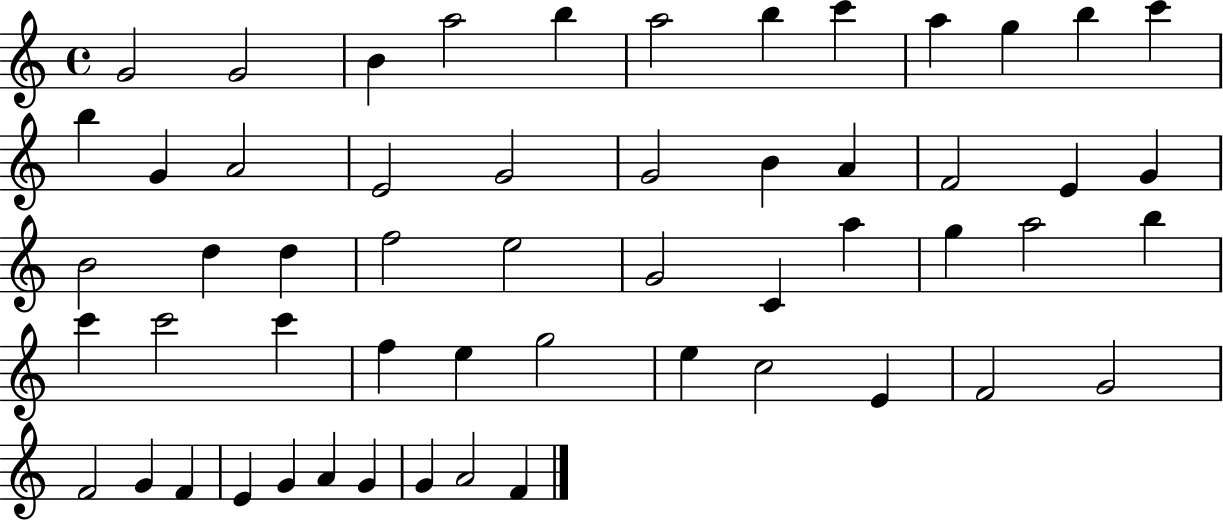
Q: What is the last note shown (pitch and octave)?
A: F4